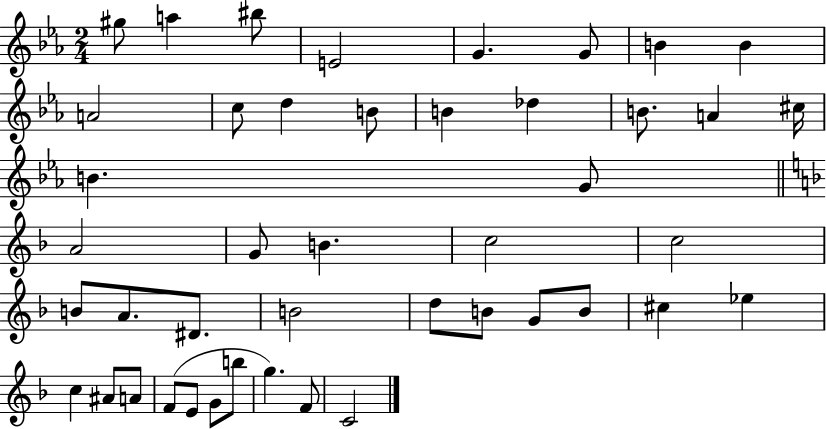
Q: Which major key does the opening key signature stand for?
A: Eb major